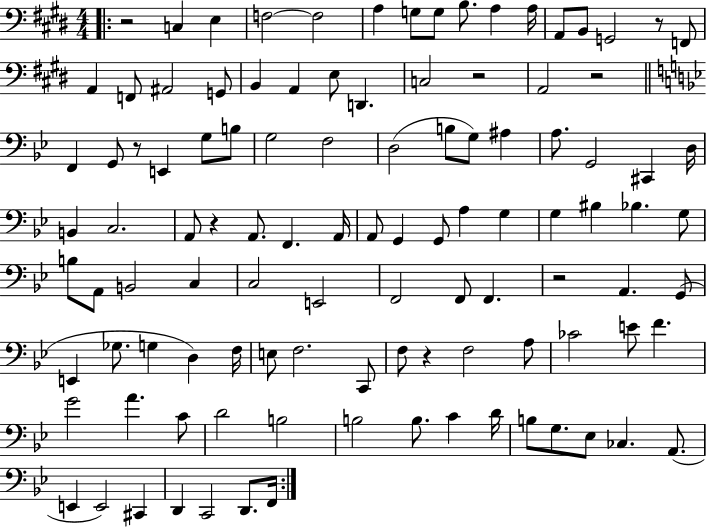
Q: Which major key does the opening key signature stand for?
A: E major